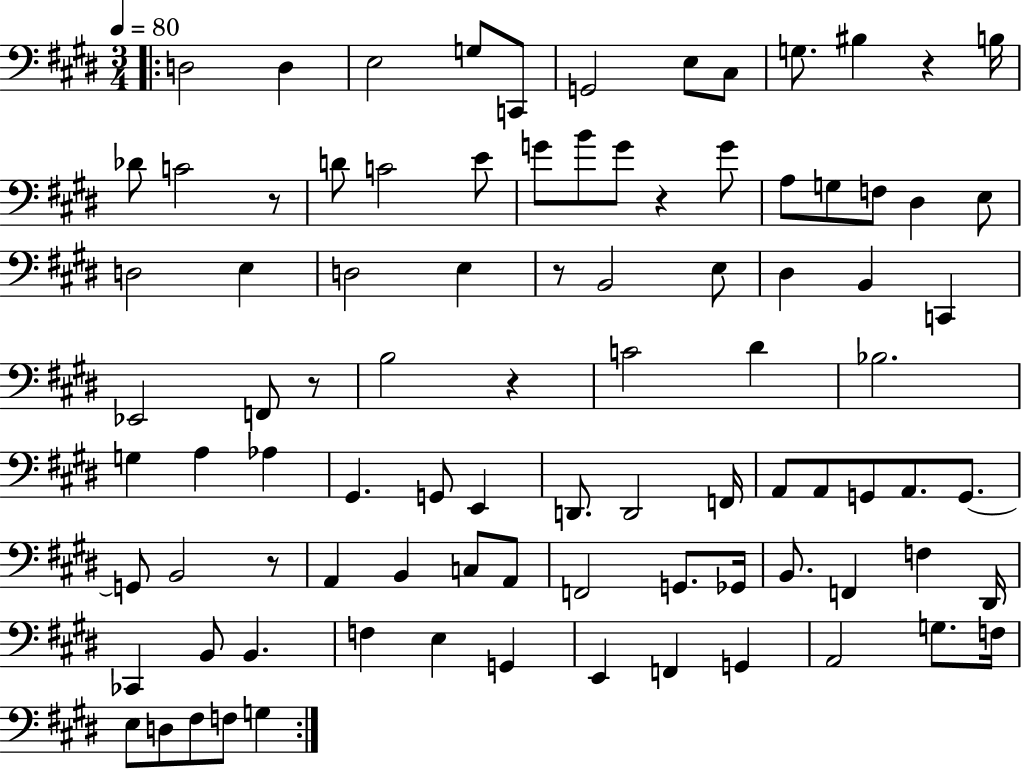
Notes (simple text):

D3/h D3/q E3/h G3/e C2/e G2/h E3/e C#3/e G3/e. B#3/q R/q B3/s Db4/e C4/h R/e D4/e C4/h E4/e G4/e B4/e G4/e R/q G4/e A3/e G3/e F3/e D#3/q E3/e D3/h E3/q D3/h E3/q R/e B2/h E3/e D#3/q B2/q C2/q Eb2/h F2/e R/e B3/h R/q C4/h D#4/q Bb3/h. G3/q A3/q Ab3/q G#2/q. G2/e E2/q D2/e. D2/h F2/s A2/e A2/e G2/e A2/e. G2/e. G2/e B2/h R/e A2/q B2/q C3/e A2/e F2/h G2/e. Gb2/s B2/e. F2/q F3/q D#2/s Cb2/q B2/e B2/q. F3/q E3/q G2/q E2/q F2/q G2/q A2/h G3/e. F3/s E3/e D3/e F#3/e F3/e G3/q